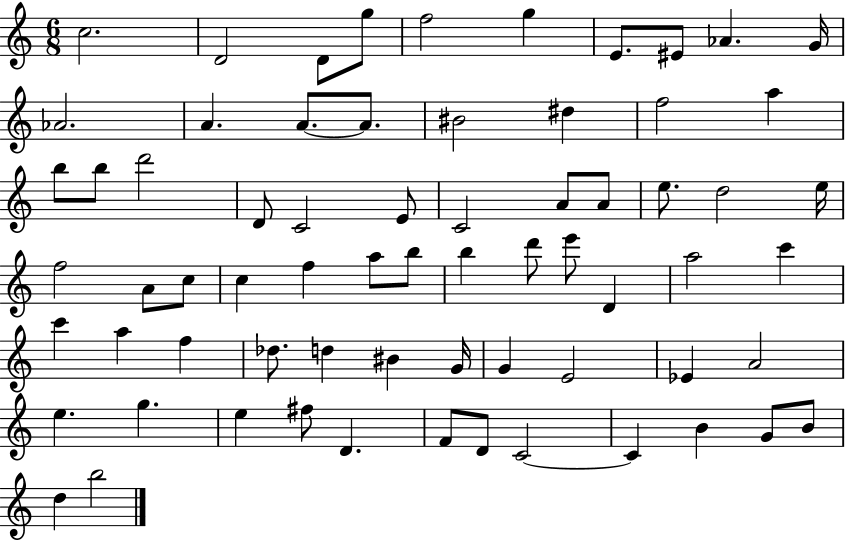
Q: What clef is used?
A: treble